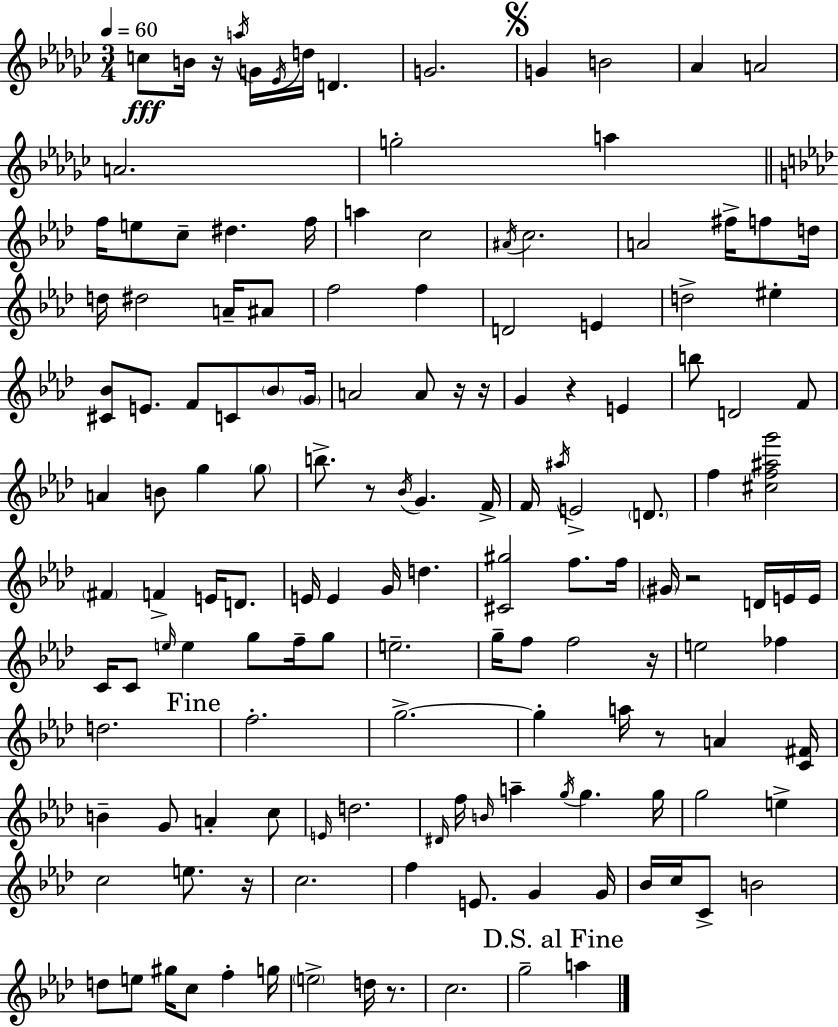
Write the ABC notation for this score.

X:1
T:
M:3/4
L:1/8
Q:1/4=60
K:Ebm
!fff!=c =B/2 z/2 {/=a/2} =G/2 {/E/2} =d/2 =D3 | =G6 !segno!| =G2 =B4 | A2 =A4 |
=A6 | .=g4 =a2 ||
K:Ab
f/2 =e !tenuto!c ^d3 f/2 | =a2 c4 | {/^A/2} c6 | =A4 !accent!^f/2 =f =d/2 |
=d/2 ^d4 !tenuto!=A/2 ^A | f4 f2 | =D4 =E2 | !accent!=d4 .^e2 |
[^CB] =E3/2 F =C B G/2 | =A4 =A z/2 z/2 | G2 z2 =E2 | =b =D4 F |
=A2 =B g2 g | !accent!=b3/2 z {/_B/2} G3 !accent!F/2 | F/2 {/^a/2} !accent!=E4 =D3/2 | f2 [^cf^ag']4 |
^F2 !accent!=F2 =E/2 =D3/2 | =E/2 =E2 G/2 =d3 | [^C^g]4 f3/2 f/2 | ^G/2 z4 =D/2 =E/2 =E/2 |
C/2 C {=e/2} =e2 g !tenuto!f/2 g | !tenuto!=e6 | !tenuto!g/2 f f4 z/2 | =e4 _f2 |
=d6 "^Fine"| .f6 | !accent!g6- | .g2 =a/2 z =A2 [C^F]/2 |
!tenuto!=B2 G .=A2 c | {=E/2} =d6 | {^D/2} f/2 {=B/2} !tenuto!=a2 {/g/2} g3 g/2 | g4 !accent!=e2 |
c4 =e3/2 z/2 | c6 | f2 =E3/2 G2 G/2 | B/2 c/2 !accent!C =B4 |
=d =e ^g/2 c .f2 =g/2 | !accent!=e4 =d/2 z3/2 | c6 | !tenuto!g4 =a2 "^D.S. al Fine"|]